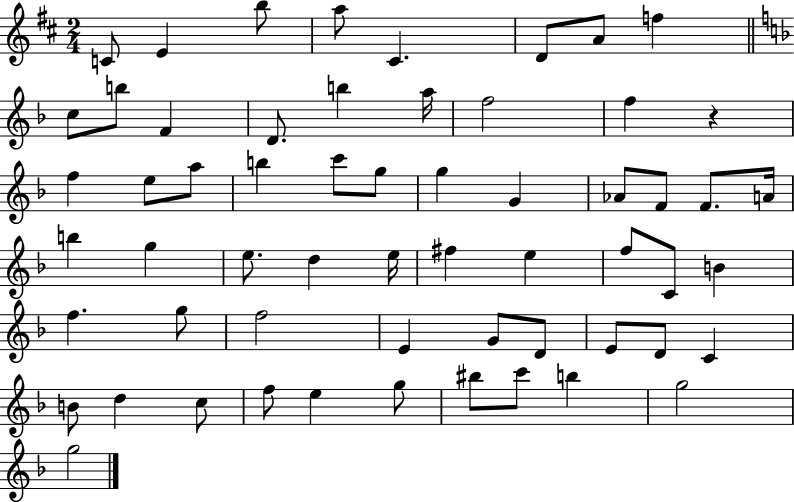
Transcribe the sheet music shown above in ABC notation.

X:1
T:
M:2/4
L:1/8
K:D
=C E2 b | a C3 | D A =f2 ||
K:Dm
c =b F2 | D3/2 =b2 a/2 | f4 | f2 z2 |
f2 e a | =b2 c' g | g2 G2 | _A F F3/2 =A/2 |
=b2 g2 | e3/2 d2 e/2 | ^f2 e2 | f C =B2 |
f3 g | f4 | E2 G D | E D C2 |
=B d2 c | f e2 g | ^b c' =b2 | g4 |
g4 |]